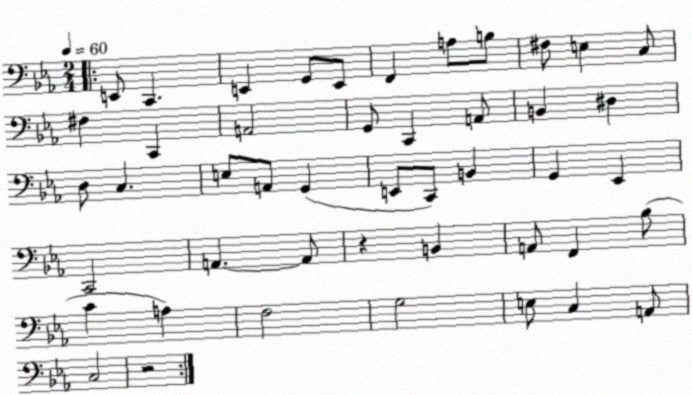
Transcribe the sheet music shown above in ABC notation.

X:1
T:
M:2/4
L:1/8
Q:1/4=60
K:Eb clef=bass
|: =E,, C,,3 | =E,,2 G,, =E,, | F,,2 =A, =B, | ^F, =E,2 C, |
^F,2 C,,2 | =A,,4 | G,, C,,2 =A,, | =B,,2 ^D,2 |
D, C,3 | =E, =A,, (G,,2 | =E,, C,,) =B,,2 | G,,2 E,,2 |
C,,4 | =A,,3- =A,, | z2 =B,,2 | =A,, F,,2 (B, |
C2 =A,2) | F,4 | G,4 | =E, C,2 =A,, |
C,4 | z4 :|